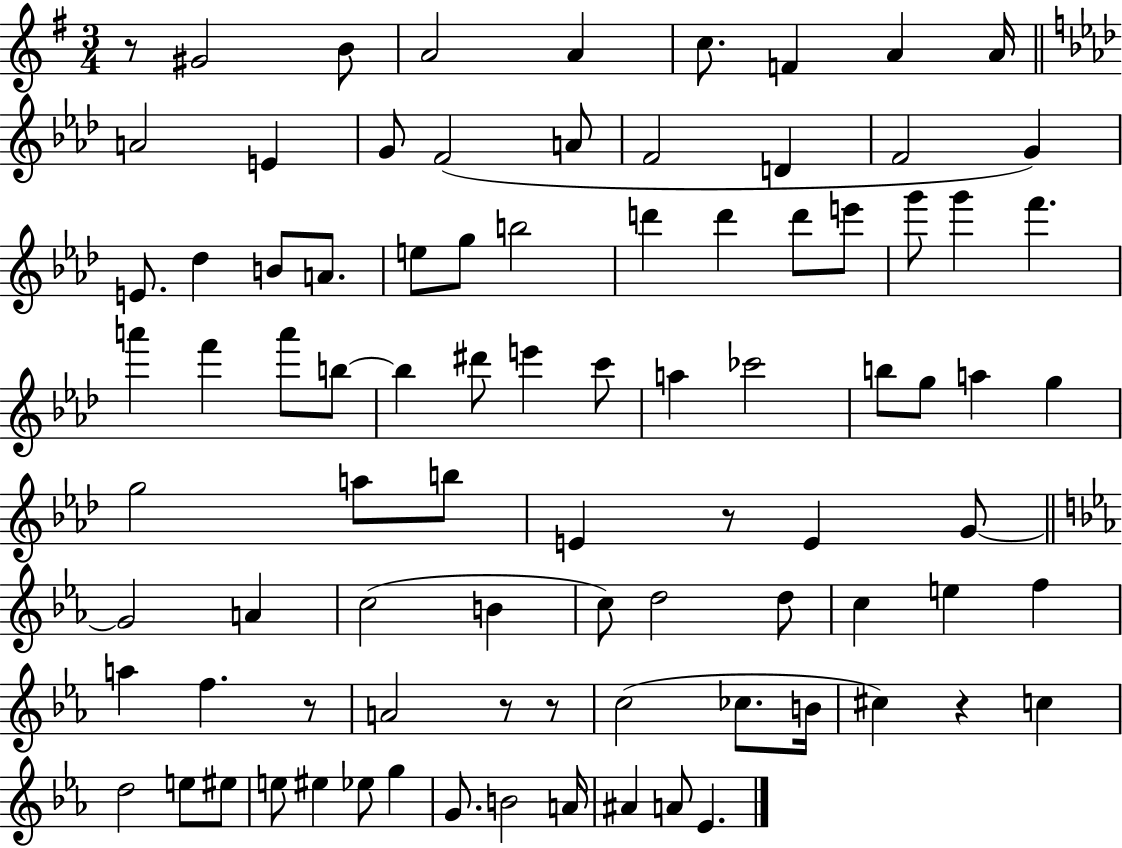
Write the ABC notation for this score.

X:1
T:
M:3/4
L:1/8
K:G
z ^G4 B | A4 A2 | c3/2 =F2 A2 A/2 ||
K:Ab
=A4 =E2 | G (F4 =A | F4 =D2 | F4 G2) |
=E3/2 d2 =B =A3/2 | =e g =b4 | =d'2 =d'2 =d' =e' | g' g'2 f'3 |
=a'2 f'2 =a' =b- | =b2 ^d' =e'2 c' | =a2 _c'4 | =b g =a2 g2 |
g4 =a =b | =E2 z =E2 G- ||
K:Cm
G4 =A2 | (c4 =B2 | c) d4 d | c2 =e2 f2 |
=a2 f3 z | =A4 z z | (c4 _c3/2 =B/2 | ^c2) z2 =c2 |
d4 =e ^e | =e ^e2 _e g2 | G3/2 =B4 =A/2 | ^A2 =A E3 |]